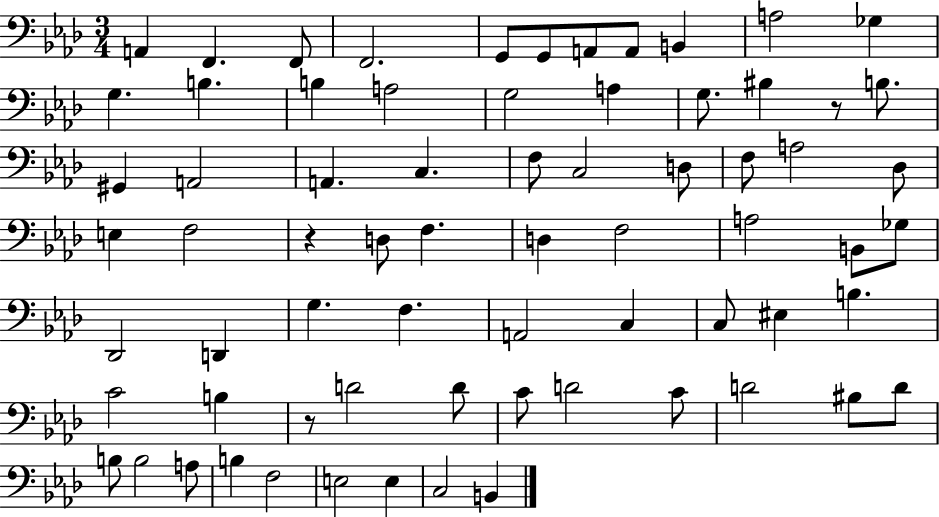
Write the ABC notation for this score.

X:1
T:
M:3/4
L:1/8
K:Ab clef=bass
=A,,2 F,,3 F,, | F,,6 | G,, G,, =A,, =A,, =B,,2 | =A,4 _G,2 |
G,3 =B,3 | =B,2 =A,4 | G,4 =A,2 | G,3/2 ^B,2 z =B,3/2 |
^G,,2 =A,,4 | =A,,3 C,3 | F, C,4 =D, | F, =A,4 D, |
=E,2 F,4 | z2 =D, F,3 | =D,2 F,4 | =A,4 =B,, _G, |
D,,4 =D,,2 | G,3 F,3 | =A,,4 C,2 | C, ^E,2 =B,3 |
C4 =B,2 | z =D4 =D | C =D4 C | =D4 ^B, =D |
=B, =B,4 =A, | =B,2 F,4 | =E,4 =E,2 | C,4 =B,,2 |]